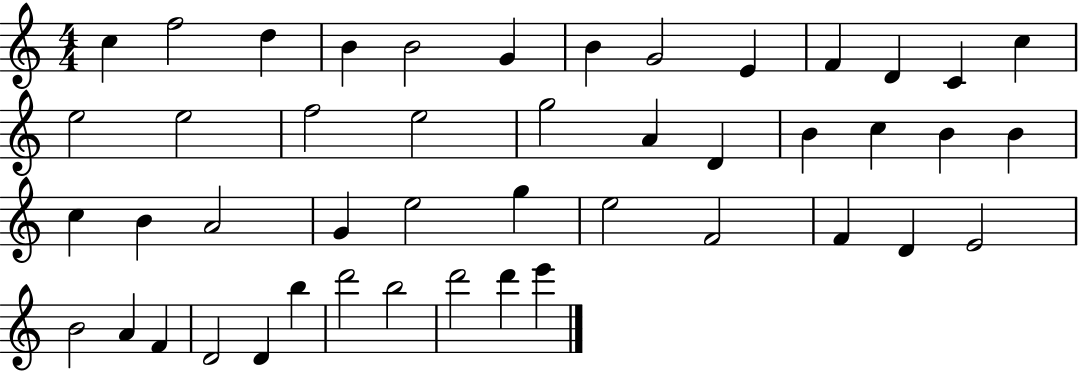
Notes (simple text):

C5/q F5/h D5/q B4/q B4/h G4/q B4/q G4/h E4/q F4/q D4/q C4/q C5/q E5/h E5/h F5/h E5/h G5/h A4/q D4/q B4/q C5/q B4/q B4/q C5/q B4/q A4/h G4/q E5/h G5/q E5/h F4/h F4/q D4/q E4/h B4/h A4/q F4/q D4/h D4/q B5/q D6/h B5/h D6/h D6/q E6/q